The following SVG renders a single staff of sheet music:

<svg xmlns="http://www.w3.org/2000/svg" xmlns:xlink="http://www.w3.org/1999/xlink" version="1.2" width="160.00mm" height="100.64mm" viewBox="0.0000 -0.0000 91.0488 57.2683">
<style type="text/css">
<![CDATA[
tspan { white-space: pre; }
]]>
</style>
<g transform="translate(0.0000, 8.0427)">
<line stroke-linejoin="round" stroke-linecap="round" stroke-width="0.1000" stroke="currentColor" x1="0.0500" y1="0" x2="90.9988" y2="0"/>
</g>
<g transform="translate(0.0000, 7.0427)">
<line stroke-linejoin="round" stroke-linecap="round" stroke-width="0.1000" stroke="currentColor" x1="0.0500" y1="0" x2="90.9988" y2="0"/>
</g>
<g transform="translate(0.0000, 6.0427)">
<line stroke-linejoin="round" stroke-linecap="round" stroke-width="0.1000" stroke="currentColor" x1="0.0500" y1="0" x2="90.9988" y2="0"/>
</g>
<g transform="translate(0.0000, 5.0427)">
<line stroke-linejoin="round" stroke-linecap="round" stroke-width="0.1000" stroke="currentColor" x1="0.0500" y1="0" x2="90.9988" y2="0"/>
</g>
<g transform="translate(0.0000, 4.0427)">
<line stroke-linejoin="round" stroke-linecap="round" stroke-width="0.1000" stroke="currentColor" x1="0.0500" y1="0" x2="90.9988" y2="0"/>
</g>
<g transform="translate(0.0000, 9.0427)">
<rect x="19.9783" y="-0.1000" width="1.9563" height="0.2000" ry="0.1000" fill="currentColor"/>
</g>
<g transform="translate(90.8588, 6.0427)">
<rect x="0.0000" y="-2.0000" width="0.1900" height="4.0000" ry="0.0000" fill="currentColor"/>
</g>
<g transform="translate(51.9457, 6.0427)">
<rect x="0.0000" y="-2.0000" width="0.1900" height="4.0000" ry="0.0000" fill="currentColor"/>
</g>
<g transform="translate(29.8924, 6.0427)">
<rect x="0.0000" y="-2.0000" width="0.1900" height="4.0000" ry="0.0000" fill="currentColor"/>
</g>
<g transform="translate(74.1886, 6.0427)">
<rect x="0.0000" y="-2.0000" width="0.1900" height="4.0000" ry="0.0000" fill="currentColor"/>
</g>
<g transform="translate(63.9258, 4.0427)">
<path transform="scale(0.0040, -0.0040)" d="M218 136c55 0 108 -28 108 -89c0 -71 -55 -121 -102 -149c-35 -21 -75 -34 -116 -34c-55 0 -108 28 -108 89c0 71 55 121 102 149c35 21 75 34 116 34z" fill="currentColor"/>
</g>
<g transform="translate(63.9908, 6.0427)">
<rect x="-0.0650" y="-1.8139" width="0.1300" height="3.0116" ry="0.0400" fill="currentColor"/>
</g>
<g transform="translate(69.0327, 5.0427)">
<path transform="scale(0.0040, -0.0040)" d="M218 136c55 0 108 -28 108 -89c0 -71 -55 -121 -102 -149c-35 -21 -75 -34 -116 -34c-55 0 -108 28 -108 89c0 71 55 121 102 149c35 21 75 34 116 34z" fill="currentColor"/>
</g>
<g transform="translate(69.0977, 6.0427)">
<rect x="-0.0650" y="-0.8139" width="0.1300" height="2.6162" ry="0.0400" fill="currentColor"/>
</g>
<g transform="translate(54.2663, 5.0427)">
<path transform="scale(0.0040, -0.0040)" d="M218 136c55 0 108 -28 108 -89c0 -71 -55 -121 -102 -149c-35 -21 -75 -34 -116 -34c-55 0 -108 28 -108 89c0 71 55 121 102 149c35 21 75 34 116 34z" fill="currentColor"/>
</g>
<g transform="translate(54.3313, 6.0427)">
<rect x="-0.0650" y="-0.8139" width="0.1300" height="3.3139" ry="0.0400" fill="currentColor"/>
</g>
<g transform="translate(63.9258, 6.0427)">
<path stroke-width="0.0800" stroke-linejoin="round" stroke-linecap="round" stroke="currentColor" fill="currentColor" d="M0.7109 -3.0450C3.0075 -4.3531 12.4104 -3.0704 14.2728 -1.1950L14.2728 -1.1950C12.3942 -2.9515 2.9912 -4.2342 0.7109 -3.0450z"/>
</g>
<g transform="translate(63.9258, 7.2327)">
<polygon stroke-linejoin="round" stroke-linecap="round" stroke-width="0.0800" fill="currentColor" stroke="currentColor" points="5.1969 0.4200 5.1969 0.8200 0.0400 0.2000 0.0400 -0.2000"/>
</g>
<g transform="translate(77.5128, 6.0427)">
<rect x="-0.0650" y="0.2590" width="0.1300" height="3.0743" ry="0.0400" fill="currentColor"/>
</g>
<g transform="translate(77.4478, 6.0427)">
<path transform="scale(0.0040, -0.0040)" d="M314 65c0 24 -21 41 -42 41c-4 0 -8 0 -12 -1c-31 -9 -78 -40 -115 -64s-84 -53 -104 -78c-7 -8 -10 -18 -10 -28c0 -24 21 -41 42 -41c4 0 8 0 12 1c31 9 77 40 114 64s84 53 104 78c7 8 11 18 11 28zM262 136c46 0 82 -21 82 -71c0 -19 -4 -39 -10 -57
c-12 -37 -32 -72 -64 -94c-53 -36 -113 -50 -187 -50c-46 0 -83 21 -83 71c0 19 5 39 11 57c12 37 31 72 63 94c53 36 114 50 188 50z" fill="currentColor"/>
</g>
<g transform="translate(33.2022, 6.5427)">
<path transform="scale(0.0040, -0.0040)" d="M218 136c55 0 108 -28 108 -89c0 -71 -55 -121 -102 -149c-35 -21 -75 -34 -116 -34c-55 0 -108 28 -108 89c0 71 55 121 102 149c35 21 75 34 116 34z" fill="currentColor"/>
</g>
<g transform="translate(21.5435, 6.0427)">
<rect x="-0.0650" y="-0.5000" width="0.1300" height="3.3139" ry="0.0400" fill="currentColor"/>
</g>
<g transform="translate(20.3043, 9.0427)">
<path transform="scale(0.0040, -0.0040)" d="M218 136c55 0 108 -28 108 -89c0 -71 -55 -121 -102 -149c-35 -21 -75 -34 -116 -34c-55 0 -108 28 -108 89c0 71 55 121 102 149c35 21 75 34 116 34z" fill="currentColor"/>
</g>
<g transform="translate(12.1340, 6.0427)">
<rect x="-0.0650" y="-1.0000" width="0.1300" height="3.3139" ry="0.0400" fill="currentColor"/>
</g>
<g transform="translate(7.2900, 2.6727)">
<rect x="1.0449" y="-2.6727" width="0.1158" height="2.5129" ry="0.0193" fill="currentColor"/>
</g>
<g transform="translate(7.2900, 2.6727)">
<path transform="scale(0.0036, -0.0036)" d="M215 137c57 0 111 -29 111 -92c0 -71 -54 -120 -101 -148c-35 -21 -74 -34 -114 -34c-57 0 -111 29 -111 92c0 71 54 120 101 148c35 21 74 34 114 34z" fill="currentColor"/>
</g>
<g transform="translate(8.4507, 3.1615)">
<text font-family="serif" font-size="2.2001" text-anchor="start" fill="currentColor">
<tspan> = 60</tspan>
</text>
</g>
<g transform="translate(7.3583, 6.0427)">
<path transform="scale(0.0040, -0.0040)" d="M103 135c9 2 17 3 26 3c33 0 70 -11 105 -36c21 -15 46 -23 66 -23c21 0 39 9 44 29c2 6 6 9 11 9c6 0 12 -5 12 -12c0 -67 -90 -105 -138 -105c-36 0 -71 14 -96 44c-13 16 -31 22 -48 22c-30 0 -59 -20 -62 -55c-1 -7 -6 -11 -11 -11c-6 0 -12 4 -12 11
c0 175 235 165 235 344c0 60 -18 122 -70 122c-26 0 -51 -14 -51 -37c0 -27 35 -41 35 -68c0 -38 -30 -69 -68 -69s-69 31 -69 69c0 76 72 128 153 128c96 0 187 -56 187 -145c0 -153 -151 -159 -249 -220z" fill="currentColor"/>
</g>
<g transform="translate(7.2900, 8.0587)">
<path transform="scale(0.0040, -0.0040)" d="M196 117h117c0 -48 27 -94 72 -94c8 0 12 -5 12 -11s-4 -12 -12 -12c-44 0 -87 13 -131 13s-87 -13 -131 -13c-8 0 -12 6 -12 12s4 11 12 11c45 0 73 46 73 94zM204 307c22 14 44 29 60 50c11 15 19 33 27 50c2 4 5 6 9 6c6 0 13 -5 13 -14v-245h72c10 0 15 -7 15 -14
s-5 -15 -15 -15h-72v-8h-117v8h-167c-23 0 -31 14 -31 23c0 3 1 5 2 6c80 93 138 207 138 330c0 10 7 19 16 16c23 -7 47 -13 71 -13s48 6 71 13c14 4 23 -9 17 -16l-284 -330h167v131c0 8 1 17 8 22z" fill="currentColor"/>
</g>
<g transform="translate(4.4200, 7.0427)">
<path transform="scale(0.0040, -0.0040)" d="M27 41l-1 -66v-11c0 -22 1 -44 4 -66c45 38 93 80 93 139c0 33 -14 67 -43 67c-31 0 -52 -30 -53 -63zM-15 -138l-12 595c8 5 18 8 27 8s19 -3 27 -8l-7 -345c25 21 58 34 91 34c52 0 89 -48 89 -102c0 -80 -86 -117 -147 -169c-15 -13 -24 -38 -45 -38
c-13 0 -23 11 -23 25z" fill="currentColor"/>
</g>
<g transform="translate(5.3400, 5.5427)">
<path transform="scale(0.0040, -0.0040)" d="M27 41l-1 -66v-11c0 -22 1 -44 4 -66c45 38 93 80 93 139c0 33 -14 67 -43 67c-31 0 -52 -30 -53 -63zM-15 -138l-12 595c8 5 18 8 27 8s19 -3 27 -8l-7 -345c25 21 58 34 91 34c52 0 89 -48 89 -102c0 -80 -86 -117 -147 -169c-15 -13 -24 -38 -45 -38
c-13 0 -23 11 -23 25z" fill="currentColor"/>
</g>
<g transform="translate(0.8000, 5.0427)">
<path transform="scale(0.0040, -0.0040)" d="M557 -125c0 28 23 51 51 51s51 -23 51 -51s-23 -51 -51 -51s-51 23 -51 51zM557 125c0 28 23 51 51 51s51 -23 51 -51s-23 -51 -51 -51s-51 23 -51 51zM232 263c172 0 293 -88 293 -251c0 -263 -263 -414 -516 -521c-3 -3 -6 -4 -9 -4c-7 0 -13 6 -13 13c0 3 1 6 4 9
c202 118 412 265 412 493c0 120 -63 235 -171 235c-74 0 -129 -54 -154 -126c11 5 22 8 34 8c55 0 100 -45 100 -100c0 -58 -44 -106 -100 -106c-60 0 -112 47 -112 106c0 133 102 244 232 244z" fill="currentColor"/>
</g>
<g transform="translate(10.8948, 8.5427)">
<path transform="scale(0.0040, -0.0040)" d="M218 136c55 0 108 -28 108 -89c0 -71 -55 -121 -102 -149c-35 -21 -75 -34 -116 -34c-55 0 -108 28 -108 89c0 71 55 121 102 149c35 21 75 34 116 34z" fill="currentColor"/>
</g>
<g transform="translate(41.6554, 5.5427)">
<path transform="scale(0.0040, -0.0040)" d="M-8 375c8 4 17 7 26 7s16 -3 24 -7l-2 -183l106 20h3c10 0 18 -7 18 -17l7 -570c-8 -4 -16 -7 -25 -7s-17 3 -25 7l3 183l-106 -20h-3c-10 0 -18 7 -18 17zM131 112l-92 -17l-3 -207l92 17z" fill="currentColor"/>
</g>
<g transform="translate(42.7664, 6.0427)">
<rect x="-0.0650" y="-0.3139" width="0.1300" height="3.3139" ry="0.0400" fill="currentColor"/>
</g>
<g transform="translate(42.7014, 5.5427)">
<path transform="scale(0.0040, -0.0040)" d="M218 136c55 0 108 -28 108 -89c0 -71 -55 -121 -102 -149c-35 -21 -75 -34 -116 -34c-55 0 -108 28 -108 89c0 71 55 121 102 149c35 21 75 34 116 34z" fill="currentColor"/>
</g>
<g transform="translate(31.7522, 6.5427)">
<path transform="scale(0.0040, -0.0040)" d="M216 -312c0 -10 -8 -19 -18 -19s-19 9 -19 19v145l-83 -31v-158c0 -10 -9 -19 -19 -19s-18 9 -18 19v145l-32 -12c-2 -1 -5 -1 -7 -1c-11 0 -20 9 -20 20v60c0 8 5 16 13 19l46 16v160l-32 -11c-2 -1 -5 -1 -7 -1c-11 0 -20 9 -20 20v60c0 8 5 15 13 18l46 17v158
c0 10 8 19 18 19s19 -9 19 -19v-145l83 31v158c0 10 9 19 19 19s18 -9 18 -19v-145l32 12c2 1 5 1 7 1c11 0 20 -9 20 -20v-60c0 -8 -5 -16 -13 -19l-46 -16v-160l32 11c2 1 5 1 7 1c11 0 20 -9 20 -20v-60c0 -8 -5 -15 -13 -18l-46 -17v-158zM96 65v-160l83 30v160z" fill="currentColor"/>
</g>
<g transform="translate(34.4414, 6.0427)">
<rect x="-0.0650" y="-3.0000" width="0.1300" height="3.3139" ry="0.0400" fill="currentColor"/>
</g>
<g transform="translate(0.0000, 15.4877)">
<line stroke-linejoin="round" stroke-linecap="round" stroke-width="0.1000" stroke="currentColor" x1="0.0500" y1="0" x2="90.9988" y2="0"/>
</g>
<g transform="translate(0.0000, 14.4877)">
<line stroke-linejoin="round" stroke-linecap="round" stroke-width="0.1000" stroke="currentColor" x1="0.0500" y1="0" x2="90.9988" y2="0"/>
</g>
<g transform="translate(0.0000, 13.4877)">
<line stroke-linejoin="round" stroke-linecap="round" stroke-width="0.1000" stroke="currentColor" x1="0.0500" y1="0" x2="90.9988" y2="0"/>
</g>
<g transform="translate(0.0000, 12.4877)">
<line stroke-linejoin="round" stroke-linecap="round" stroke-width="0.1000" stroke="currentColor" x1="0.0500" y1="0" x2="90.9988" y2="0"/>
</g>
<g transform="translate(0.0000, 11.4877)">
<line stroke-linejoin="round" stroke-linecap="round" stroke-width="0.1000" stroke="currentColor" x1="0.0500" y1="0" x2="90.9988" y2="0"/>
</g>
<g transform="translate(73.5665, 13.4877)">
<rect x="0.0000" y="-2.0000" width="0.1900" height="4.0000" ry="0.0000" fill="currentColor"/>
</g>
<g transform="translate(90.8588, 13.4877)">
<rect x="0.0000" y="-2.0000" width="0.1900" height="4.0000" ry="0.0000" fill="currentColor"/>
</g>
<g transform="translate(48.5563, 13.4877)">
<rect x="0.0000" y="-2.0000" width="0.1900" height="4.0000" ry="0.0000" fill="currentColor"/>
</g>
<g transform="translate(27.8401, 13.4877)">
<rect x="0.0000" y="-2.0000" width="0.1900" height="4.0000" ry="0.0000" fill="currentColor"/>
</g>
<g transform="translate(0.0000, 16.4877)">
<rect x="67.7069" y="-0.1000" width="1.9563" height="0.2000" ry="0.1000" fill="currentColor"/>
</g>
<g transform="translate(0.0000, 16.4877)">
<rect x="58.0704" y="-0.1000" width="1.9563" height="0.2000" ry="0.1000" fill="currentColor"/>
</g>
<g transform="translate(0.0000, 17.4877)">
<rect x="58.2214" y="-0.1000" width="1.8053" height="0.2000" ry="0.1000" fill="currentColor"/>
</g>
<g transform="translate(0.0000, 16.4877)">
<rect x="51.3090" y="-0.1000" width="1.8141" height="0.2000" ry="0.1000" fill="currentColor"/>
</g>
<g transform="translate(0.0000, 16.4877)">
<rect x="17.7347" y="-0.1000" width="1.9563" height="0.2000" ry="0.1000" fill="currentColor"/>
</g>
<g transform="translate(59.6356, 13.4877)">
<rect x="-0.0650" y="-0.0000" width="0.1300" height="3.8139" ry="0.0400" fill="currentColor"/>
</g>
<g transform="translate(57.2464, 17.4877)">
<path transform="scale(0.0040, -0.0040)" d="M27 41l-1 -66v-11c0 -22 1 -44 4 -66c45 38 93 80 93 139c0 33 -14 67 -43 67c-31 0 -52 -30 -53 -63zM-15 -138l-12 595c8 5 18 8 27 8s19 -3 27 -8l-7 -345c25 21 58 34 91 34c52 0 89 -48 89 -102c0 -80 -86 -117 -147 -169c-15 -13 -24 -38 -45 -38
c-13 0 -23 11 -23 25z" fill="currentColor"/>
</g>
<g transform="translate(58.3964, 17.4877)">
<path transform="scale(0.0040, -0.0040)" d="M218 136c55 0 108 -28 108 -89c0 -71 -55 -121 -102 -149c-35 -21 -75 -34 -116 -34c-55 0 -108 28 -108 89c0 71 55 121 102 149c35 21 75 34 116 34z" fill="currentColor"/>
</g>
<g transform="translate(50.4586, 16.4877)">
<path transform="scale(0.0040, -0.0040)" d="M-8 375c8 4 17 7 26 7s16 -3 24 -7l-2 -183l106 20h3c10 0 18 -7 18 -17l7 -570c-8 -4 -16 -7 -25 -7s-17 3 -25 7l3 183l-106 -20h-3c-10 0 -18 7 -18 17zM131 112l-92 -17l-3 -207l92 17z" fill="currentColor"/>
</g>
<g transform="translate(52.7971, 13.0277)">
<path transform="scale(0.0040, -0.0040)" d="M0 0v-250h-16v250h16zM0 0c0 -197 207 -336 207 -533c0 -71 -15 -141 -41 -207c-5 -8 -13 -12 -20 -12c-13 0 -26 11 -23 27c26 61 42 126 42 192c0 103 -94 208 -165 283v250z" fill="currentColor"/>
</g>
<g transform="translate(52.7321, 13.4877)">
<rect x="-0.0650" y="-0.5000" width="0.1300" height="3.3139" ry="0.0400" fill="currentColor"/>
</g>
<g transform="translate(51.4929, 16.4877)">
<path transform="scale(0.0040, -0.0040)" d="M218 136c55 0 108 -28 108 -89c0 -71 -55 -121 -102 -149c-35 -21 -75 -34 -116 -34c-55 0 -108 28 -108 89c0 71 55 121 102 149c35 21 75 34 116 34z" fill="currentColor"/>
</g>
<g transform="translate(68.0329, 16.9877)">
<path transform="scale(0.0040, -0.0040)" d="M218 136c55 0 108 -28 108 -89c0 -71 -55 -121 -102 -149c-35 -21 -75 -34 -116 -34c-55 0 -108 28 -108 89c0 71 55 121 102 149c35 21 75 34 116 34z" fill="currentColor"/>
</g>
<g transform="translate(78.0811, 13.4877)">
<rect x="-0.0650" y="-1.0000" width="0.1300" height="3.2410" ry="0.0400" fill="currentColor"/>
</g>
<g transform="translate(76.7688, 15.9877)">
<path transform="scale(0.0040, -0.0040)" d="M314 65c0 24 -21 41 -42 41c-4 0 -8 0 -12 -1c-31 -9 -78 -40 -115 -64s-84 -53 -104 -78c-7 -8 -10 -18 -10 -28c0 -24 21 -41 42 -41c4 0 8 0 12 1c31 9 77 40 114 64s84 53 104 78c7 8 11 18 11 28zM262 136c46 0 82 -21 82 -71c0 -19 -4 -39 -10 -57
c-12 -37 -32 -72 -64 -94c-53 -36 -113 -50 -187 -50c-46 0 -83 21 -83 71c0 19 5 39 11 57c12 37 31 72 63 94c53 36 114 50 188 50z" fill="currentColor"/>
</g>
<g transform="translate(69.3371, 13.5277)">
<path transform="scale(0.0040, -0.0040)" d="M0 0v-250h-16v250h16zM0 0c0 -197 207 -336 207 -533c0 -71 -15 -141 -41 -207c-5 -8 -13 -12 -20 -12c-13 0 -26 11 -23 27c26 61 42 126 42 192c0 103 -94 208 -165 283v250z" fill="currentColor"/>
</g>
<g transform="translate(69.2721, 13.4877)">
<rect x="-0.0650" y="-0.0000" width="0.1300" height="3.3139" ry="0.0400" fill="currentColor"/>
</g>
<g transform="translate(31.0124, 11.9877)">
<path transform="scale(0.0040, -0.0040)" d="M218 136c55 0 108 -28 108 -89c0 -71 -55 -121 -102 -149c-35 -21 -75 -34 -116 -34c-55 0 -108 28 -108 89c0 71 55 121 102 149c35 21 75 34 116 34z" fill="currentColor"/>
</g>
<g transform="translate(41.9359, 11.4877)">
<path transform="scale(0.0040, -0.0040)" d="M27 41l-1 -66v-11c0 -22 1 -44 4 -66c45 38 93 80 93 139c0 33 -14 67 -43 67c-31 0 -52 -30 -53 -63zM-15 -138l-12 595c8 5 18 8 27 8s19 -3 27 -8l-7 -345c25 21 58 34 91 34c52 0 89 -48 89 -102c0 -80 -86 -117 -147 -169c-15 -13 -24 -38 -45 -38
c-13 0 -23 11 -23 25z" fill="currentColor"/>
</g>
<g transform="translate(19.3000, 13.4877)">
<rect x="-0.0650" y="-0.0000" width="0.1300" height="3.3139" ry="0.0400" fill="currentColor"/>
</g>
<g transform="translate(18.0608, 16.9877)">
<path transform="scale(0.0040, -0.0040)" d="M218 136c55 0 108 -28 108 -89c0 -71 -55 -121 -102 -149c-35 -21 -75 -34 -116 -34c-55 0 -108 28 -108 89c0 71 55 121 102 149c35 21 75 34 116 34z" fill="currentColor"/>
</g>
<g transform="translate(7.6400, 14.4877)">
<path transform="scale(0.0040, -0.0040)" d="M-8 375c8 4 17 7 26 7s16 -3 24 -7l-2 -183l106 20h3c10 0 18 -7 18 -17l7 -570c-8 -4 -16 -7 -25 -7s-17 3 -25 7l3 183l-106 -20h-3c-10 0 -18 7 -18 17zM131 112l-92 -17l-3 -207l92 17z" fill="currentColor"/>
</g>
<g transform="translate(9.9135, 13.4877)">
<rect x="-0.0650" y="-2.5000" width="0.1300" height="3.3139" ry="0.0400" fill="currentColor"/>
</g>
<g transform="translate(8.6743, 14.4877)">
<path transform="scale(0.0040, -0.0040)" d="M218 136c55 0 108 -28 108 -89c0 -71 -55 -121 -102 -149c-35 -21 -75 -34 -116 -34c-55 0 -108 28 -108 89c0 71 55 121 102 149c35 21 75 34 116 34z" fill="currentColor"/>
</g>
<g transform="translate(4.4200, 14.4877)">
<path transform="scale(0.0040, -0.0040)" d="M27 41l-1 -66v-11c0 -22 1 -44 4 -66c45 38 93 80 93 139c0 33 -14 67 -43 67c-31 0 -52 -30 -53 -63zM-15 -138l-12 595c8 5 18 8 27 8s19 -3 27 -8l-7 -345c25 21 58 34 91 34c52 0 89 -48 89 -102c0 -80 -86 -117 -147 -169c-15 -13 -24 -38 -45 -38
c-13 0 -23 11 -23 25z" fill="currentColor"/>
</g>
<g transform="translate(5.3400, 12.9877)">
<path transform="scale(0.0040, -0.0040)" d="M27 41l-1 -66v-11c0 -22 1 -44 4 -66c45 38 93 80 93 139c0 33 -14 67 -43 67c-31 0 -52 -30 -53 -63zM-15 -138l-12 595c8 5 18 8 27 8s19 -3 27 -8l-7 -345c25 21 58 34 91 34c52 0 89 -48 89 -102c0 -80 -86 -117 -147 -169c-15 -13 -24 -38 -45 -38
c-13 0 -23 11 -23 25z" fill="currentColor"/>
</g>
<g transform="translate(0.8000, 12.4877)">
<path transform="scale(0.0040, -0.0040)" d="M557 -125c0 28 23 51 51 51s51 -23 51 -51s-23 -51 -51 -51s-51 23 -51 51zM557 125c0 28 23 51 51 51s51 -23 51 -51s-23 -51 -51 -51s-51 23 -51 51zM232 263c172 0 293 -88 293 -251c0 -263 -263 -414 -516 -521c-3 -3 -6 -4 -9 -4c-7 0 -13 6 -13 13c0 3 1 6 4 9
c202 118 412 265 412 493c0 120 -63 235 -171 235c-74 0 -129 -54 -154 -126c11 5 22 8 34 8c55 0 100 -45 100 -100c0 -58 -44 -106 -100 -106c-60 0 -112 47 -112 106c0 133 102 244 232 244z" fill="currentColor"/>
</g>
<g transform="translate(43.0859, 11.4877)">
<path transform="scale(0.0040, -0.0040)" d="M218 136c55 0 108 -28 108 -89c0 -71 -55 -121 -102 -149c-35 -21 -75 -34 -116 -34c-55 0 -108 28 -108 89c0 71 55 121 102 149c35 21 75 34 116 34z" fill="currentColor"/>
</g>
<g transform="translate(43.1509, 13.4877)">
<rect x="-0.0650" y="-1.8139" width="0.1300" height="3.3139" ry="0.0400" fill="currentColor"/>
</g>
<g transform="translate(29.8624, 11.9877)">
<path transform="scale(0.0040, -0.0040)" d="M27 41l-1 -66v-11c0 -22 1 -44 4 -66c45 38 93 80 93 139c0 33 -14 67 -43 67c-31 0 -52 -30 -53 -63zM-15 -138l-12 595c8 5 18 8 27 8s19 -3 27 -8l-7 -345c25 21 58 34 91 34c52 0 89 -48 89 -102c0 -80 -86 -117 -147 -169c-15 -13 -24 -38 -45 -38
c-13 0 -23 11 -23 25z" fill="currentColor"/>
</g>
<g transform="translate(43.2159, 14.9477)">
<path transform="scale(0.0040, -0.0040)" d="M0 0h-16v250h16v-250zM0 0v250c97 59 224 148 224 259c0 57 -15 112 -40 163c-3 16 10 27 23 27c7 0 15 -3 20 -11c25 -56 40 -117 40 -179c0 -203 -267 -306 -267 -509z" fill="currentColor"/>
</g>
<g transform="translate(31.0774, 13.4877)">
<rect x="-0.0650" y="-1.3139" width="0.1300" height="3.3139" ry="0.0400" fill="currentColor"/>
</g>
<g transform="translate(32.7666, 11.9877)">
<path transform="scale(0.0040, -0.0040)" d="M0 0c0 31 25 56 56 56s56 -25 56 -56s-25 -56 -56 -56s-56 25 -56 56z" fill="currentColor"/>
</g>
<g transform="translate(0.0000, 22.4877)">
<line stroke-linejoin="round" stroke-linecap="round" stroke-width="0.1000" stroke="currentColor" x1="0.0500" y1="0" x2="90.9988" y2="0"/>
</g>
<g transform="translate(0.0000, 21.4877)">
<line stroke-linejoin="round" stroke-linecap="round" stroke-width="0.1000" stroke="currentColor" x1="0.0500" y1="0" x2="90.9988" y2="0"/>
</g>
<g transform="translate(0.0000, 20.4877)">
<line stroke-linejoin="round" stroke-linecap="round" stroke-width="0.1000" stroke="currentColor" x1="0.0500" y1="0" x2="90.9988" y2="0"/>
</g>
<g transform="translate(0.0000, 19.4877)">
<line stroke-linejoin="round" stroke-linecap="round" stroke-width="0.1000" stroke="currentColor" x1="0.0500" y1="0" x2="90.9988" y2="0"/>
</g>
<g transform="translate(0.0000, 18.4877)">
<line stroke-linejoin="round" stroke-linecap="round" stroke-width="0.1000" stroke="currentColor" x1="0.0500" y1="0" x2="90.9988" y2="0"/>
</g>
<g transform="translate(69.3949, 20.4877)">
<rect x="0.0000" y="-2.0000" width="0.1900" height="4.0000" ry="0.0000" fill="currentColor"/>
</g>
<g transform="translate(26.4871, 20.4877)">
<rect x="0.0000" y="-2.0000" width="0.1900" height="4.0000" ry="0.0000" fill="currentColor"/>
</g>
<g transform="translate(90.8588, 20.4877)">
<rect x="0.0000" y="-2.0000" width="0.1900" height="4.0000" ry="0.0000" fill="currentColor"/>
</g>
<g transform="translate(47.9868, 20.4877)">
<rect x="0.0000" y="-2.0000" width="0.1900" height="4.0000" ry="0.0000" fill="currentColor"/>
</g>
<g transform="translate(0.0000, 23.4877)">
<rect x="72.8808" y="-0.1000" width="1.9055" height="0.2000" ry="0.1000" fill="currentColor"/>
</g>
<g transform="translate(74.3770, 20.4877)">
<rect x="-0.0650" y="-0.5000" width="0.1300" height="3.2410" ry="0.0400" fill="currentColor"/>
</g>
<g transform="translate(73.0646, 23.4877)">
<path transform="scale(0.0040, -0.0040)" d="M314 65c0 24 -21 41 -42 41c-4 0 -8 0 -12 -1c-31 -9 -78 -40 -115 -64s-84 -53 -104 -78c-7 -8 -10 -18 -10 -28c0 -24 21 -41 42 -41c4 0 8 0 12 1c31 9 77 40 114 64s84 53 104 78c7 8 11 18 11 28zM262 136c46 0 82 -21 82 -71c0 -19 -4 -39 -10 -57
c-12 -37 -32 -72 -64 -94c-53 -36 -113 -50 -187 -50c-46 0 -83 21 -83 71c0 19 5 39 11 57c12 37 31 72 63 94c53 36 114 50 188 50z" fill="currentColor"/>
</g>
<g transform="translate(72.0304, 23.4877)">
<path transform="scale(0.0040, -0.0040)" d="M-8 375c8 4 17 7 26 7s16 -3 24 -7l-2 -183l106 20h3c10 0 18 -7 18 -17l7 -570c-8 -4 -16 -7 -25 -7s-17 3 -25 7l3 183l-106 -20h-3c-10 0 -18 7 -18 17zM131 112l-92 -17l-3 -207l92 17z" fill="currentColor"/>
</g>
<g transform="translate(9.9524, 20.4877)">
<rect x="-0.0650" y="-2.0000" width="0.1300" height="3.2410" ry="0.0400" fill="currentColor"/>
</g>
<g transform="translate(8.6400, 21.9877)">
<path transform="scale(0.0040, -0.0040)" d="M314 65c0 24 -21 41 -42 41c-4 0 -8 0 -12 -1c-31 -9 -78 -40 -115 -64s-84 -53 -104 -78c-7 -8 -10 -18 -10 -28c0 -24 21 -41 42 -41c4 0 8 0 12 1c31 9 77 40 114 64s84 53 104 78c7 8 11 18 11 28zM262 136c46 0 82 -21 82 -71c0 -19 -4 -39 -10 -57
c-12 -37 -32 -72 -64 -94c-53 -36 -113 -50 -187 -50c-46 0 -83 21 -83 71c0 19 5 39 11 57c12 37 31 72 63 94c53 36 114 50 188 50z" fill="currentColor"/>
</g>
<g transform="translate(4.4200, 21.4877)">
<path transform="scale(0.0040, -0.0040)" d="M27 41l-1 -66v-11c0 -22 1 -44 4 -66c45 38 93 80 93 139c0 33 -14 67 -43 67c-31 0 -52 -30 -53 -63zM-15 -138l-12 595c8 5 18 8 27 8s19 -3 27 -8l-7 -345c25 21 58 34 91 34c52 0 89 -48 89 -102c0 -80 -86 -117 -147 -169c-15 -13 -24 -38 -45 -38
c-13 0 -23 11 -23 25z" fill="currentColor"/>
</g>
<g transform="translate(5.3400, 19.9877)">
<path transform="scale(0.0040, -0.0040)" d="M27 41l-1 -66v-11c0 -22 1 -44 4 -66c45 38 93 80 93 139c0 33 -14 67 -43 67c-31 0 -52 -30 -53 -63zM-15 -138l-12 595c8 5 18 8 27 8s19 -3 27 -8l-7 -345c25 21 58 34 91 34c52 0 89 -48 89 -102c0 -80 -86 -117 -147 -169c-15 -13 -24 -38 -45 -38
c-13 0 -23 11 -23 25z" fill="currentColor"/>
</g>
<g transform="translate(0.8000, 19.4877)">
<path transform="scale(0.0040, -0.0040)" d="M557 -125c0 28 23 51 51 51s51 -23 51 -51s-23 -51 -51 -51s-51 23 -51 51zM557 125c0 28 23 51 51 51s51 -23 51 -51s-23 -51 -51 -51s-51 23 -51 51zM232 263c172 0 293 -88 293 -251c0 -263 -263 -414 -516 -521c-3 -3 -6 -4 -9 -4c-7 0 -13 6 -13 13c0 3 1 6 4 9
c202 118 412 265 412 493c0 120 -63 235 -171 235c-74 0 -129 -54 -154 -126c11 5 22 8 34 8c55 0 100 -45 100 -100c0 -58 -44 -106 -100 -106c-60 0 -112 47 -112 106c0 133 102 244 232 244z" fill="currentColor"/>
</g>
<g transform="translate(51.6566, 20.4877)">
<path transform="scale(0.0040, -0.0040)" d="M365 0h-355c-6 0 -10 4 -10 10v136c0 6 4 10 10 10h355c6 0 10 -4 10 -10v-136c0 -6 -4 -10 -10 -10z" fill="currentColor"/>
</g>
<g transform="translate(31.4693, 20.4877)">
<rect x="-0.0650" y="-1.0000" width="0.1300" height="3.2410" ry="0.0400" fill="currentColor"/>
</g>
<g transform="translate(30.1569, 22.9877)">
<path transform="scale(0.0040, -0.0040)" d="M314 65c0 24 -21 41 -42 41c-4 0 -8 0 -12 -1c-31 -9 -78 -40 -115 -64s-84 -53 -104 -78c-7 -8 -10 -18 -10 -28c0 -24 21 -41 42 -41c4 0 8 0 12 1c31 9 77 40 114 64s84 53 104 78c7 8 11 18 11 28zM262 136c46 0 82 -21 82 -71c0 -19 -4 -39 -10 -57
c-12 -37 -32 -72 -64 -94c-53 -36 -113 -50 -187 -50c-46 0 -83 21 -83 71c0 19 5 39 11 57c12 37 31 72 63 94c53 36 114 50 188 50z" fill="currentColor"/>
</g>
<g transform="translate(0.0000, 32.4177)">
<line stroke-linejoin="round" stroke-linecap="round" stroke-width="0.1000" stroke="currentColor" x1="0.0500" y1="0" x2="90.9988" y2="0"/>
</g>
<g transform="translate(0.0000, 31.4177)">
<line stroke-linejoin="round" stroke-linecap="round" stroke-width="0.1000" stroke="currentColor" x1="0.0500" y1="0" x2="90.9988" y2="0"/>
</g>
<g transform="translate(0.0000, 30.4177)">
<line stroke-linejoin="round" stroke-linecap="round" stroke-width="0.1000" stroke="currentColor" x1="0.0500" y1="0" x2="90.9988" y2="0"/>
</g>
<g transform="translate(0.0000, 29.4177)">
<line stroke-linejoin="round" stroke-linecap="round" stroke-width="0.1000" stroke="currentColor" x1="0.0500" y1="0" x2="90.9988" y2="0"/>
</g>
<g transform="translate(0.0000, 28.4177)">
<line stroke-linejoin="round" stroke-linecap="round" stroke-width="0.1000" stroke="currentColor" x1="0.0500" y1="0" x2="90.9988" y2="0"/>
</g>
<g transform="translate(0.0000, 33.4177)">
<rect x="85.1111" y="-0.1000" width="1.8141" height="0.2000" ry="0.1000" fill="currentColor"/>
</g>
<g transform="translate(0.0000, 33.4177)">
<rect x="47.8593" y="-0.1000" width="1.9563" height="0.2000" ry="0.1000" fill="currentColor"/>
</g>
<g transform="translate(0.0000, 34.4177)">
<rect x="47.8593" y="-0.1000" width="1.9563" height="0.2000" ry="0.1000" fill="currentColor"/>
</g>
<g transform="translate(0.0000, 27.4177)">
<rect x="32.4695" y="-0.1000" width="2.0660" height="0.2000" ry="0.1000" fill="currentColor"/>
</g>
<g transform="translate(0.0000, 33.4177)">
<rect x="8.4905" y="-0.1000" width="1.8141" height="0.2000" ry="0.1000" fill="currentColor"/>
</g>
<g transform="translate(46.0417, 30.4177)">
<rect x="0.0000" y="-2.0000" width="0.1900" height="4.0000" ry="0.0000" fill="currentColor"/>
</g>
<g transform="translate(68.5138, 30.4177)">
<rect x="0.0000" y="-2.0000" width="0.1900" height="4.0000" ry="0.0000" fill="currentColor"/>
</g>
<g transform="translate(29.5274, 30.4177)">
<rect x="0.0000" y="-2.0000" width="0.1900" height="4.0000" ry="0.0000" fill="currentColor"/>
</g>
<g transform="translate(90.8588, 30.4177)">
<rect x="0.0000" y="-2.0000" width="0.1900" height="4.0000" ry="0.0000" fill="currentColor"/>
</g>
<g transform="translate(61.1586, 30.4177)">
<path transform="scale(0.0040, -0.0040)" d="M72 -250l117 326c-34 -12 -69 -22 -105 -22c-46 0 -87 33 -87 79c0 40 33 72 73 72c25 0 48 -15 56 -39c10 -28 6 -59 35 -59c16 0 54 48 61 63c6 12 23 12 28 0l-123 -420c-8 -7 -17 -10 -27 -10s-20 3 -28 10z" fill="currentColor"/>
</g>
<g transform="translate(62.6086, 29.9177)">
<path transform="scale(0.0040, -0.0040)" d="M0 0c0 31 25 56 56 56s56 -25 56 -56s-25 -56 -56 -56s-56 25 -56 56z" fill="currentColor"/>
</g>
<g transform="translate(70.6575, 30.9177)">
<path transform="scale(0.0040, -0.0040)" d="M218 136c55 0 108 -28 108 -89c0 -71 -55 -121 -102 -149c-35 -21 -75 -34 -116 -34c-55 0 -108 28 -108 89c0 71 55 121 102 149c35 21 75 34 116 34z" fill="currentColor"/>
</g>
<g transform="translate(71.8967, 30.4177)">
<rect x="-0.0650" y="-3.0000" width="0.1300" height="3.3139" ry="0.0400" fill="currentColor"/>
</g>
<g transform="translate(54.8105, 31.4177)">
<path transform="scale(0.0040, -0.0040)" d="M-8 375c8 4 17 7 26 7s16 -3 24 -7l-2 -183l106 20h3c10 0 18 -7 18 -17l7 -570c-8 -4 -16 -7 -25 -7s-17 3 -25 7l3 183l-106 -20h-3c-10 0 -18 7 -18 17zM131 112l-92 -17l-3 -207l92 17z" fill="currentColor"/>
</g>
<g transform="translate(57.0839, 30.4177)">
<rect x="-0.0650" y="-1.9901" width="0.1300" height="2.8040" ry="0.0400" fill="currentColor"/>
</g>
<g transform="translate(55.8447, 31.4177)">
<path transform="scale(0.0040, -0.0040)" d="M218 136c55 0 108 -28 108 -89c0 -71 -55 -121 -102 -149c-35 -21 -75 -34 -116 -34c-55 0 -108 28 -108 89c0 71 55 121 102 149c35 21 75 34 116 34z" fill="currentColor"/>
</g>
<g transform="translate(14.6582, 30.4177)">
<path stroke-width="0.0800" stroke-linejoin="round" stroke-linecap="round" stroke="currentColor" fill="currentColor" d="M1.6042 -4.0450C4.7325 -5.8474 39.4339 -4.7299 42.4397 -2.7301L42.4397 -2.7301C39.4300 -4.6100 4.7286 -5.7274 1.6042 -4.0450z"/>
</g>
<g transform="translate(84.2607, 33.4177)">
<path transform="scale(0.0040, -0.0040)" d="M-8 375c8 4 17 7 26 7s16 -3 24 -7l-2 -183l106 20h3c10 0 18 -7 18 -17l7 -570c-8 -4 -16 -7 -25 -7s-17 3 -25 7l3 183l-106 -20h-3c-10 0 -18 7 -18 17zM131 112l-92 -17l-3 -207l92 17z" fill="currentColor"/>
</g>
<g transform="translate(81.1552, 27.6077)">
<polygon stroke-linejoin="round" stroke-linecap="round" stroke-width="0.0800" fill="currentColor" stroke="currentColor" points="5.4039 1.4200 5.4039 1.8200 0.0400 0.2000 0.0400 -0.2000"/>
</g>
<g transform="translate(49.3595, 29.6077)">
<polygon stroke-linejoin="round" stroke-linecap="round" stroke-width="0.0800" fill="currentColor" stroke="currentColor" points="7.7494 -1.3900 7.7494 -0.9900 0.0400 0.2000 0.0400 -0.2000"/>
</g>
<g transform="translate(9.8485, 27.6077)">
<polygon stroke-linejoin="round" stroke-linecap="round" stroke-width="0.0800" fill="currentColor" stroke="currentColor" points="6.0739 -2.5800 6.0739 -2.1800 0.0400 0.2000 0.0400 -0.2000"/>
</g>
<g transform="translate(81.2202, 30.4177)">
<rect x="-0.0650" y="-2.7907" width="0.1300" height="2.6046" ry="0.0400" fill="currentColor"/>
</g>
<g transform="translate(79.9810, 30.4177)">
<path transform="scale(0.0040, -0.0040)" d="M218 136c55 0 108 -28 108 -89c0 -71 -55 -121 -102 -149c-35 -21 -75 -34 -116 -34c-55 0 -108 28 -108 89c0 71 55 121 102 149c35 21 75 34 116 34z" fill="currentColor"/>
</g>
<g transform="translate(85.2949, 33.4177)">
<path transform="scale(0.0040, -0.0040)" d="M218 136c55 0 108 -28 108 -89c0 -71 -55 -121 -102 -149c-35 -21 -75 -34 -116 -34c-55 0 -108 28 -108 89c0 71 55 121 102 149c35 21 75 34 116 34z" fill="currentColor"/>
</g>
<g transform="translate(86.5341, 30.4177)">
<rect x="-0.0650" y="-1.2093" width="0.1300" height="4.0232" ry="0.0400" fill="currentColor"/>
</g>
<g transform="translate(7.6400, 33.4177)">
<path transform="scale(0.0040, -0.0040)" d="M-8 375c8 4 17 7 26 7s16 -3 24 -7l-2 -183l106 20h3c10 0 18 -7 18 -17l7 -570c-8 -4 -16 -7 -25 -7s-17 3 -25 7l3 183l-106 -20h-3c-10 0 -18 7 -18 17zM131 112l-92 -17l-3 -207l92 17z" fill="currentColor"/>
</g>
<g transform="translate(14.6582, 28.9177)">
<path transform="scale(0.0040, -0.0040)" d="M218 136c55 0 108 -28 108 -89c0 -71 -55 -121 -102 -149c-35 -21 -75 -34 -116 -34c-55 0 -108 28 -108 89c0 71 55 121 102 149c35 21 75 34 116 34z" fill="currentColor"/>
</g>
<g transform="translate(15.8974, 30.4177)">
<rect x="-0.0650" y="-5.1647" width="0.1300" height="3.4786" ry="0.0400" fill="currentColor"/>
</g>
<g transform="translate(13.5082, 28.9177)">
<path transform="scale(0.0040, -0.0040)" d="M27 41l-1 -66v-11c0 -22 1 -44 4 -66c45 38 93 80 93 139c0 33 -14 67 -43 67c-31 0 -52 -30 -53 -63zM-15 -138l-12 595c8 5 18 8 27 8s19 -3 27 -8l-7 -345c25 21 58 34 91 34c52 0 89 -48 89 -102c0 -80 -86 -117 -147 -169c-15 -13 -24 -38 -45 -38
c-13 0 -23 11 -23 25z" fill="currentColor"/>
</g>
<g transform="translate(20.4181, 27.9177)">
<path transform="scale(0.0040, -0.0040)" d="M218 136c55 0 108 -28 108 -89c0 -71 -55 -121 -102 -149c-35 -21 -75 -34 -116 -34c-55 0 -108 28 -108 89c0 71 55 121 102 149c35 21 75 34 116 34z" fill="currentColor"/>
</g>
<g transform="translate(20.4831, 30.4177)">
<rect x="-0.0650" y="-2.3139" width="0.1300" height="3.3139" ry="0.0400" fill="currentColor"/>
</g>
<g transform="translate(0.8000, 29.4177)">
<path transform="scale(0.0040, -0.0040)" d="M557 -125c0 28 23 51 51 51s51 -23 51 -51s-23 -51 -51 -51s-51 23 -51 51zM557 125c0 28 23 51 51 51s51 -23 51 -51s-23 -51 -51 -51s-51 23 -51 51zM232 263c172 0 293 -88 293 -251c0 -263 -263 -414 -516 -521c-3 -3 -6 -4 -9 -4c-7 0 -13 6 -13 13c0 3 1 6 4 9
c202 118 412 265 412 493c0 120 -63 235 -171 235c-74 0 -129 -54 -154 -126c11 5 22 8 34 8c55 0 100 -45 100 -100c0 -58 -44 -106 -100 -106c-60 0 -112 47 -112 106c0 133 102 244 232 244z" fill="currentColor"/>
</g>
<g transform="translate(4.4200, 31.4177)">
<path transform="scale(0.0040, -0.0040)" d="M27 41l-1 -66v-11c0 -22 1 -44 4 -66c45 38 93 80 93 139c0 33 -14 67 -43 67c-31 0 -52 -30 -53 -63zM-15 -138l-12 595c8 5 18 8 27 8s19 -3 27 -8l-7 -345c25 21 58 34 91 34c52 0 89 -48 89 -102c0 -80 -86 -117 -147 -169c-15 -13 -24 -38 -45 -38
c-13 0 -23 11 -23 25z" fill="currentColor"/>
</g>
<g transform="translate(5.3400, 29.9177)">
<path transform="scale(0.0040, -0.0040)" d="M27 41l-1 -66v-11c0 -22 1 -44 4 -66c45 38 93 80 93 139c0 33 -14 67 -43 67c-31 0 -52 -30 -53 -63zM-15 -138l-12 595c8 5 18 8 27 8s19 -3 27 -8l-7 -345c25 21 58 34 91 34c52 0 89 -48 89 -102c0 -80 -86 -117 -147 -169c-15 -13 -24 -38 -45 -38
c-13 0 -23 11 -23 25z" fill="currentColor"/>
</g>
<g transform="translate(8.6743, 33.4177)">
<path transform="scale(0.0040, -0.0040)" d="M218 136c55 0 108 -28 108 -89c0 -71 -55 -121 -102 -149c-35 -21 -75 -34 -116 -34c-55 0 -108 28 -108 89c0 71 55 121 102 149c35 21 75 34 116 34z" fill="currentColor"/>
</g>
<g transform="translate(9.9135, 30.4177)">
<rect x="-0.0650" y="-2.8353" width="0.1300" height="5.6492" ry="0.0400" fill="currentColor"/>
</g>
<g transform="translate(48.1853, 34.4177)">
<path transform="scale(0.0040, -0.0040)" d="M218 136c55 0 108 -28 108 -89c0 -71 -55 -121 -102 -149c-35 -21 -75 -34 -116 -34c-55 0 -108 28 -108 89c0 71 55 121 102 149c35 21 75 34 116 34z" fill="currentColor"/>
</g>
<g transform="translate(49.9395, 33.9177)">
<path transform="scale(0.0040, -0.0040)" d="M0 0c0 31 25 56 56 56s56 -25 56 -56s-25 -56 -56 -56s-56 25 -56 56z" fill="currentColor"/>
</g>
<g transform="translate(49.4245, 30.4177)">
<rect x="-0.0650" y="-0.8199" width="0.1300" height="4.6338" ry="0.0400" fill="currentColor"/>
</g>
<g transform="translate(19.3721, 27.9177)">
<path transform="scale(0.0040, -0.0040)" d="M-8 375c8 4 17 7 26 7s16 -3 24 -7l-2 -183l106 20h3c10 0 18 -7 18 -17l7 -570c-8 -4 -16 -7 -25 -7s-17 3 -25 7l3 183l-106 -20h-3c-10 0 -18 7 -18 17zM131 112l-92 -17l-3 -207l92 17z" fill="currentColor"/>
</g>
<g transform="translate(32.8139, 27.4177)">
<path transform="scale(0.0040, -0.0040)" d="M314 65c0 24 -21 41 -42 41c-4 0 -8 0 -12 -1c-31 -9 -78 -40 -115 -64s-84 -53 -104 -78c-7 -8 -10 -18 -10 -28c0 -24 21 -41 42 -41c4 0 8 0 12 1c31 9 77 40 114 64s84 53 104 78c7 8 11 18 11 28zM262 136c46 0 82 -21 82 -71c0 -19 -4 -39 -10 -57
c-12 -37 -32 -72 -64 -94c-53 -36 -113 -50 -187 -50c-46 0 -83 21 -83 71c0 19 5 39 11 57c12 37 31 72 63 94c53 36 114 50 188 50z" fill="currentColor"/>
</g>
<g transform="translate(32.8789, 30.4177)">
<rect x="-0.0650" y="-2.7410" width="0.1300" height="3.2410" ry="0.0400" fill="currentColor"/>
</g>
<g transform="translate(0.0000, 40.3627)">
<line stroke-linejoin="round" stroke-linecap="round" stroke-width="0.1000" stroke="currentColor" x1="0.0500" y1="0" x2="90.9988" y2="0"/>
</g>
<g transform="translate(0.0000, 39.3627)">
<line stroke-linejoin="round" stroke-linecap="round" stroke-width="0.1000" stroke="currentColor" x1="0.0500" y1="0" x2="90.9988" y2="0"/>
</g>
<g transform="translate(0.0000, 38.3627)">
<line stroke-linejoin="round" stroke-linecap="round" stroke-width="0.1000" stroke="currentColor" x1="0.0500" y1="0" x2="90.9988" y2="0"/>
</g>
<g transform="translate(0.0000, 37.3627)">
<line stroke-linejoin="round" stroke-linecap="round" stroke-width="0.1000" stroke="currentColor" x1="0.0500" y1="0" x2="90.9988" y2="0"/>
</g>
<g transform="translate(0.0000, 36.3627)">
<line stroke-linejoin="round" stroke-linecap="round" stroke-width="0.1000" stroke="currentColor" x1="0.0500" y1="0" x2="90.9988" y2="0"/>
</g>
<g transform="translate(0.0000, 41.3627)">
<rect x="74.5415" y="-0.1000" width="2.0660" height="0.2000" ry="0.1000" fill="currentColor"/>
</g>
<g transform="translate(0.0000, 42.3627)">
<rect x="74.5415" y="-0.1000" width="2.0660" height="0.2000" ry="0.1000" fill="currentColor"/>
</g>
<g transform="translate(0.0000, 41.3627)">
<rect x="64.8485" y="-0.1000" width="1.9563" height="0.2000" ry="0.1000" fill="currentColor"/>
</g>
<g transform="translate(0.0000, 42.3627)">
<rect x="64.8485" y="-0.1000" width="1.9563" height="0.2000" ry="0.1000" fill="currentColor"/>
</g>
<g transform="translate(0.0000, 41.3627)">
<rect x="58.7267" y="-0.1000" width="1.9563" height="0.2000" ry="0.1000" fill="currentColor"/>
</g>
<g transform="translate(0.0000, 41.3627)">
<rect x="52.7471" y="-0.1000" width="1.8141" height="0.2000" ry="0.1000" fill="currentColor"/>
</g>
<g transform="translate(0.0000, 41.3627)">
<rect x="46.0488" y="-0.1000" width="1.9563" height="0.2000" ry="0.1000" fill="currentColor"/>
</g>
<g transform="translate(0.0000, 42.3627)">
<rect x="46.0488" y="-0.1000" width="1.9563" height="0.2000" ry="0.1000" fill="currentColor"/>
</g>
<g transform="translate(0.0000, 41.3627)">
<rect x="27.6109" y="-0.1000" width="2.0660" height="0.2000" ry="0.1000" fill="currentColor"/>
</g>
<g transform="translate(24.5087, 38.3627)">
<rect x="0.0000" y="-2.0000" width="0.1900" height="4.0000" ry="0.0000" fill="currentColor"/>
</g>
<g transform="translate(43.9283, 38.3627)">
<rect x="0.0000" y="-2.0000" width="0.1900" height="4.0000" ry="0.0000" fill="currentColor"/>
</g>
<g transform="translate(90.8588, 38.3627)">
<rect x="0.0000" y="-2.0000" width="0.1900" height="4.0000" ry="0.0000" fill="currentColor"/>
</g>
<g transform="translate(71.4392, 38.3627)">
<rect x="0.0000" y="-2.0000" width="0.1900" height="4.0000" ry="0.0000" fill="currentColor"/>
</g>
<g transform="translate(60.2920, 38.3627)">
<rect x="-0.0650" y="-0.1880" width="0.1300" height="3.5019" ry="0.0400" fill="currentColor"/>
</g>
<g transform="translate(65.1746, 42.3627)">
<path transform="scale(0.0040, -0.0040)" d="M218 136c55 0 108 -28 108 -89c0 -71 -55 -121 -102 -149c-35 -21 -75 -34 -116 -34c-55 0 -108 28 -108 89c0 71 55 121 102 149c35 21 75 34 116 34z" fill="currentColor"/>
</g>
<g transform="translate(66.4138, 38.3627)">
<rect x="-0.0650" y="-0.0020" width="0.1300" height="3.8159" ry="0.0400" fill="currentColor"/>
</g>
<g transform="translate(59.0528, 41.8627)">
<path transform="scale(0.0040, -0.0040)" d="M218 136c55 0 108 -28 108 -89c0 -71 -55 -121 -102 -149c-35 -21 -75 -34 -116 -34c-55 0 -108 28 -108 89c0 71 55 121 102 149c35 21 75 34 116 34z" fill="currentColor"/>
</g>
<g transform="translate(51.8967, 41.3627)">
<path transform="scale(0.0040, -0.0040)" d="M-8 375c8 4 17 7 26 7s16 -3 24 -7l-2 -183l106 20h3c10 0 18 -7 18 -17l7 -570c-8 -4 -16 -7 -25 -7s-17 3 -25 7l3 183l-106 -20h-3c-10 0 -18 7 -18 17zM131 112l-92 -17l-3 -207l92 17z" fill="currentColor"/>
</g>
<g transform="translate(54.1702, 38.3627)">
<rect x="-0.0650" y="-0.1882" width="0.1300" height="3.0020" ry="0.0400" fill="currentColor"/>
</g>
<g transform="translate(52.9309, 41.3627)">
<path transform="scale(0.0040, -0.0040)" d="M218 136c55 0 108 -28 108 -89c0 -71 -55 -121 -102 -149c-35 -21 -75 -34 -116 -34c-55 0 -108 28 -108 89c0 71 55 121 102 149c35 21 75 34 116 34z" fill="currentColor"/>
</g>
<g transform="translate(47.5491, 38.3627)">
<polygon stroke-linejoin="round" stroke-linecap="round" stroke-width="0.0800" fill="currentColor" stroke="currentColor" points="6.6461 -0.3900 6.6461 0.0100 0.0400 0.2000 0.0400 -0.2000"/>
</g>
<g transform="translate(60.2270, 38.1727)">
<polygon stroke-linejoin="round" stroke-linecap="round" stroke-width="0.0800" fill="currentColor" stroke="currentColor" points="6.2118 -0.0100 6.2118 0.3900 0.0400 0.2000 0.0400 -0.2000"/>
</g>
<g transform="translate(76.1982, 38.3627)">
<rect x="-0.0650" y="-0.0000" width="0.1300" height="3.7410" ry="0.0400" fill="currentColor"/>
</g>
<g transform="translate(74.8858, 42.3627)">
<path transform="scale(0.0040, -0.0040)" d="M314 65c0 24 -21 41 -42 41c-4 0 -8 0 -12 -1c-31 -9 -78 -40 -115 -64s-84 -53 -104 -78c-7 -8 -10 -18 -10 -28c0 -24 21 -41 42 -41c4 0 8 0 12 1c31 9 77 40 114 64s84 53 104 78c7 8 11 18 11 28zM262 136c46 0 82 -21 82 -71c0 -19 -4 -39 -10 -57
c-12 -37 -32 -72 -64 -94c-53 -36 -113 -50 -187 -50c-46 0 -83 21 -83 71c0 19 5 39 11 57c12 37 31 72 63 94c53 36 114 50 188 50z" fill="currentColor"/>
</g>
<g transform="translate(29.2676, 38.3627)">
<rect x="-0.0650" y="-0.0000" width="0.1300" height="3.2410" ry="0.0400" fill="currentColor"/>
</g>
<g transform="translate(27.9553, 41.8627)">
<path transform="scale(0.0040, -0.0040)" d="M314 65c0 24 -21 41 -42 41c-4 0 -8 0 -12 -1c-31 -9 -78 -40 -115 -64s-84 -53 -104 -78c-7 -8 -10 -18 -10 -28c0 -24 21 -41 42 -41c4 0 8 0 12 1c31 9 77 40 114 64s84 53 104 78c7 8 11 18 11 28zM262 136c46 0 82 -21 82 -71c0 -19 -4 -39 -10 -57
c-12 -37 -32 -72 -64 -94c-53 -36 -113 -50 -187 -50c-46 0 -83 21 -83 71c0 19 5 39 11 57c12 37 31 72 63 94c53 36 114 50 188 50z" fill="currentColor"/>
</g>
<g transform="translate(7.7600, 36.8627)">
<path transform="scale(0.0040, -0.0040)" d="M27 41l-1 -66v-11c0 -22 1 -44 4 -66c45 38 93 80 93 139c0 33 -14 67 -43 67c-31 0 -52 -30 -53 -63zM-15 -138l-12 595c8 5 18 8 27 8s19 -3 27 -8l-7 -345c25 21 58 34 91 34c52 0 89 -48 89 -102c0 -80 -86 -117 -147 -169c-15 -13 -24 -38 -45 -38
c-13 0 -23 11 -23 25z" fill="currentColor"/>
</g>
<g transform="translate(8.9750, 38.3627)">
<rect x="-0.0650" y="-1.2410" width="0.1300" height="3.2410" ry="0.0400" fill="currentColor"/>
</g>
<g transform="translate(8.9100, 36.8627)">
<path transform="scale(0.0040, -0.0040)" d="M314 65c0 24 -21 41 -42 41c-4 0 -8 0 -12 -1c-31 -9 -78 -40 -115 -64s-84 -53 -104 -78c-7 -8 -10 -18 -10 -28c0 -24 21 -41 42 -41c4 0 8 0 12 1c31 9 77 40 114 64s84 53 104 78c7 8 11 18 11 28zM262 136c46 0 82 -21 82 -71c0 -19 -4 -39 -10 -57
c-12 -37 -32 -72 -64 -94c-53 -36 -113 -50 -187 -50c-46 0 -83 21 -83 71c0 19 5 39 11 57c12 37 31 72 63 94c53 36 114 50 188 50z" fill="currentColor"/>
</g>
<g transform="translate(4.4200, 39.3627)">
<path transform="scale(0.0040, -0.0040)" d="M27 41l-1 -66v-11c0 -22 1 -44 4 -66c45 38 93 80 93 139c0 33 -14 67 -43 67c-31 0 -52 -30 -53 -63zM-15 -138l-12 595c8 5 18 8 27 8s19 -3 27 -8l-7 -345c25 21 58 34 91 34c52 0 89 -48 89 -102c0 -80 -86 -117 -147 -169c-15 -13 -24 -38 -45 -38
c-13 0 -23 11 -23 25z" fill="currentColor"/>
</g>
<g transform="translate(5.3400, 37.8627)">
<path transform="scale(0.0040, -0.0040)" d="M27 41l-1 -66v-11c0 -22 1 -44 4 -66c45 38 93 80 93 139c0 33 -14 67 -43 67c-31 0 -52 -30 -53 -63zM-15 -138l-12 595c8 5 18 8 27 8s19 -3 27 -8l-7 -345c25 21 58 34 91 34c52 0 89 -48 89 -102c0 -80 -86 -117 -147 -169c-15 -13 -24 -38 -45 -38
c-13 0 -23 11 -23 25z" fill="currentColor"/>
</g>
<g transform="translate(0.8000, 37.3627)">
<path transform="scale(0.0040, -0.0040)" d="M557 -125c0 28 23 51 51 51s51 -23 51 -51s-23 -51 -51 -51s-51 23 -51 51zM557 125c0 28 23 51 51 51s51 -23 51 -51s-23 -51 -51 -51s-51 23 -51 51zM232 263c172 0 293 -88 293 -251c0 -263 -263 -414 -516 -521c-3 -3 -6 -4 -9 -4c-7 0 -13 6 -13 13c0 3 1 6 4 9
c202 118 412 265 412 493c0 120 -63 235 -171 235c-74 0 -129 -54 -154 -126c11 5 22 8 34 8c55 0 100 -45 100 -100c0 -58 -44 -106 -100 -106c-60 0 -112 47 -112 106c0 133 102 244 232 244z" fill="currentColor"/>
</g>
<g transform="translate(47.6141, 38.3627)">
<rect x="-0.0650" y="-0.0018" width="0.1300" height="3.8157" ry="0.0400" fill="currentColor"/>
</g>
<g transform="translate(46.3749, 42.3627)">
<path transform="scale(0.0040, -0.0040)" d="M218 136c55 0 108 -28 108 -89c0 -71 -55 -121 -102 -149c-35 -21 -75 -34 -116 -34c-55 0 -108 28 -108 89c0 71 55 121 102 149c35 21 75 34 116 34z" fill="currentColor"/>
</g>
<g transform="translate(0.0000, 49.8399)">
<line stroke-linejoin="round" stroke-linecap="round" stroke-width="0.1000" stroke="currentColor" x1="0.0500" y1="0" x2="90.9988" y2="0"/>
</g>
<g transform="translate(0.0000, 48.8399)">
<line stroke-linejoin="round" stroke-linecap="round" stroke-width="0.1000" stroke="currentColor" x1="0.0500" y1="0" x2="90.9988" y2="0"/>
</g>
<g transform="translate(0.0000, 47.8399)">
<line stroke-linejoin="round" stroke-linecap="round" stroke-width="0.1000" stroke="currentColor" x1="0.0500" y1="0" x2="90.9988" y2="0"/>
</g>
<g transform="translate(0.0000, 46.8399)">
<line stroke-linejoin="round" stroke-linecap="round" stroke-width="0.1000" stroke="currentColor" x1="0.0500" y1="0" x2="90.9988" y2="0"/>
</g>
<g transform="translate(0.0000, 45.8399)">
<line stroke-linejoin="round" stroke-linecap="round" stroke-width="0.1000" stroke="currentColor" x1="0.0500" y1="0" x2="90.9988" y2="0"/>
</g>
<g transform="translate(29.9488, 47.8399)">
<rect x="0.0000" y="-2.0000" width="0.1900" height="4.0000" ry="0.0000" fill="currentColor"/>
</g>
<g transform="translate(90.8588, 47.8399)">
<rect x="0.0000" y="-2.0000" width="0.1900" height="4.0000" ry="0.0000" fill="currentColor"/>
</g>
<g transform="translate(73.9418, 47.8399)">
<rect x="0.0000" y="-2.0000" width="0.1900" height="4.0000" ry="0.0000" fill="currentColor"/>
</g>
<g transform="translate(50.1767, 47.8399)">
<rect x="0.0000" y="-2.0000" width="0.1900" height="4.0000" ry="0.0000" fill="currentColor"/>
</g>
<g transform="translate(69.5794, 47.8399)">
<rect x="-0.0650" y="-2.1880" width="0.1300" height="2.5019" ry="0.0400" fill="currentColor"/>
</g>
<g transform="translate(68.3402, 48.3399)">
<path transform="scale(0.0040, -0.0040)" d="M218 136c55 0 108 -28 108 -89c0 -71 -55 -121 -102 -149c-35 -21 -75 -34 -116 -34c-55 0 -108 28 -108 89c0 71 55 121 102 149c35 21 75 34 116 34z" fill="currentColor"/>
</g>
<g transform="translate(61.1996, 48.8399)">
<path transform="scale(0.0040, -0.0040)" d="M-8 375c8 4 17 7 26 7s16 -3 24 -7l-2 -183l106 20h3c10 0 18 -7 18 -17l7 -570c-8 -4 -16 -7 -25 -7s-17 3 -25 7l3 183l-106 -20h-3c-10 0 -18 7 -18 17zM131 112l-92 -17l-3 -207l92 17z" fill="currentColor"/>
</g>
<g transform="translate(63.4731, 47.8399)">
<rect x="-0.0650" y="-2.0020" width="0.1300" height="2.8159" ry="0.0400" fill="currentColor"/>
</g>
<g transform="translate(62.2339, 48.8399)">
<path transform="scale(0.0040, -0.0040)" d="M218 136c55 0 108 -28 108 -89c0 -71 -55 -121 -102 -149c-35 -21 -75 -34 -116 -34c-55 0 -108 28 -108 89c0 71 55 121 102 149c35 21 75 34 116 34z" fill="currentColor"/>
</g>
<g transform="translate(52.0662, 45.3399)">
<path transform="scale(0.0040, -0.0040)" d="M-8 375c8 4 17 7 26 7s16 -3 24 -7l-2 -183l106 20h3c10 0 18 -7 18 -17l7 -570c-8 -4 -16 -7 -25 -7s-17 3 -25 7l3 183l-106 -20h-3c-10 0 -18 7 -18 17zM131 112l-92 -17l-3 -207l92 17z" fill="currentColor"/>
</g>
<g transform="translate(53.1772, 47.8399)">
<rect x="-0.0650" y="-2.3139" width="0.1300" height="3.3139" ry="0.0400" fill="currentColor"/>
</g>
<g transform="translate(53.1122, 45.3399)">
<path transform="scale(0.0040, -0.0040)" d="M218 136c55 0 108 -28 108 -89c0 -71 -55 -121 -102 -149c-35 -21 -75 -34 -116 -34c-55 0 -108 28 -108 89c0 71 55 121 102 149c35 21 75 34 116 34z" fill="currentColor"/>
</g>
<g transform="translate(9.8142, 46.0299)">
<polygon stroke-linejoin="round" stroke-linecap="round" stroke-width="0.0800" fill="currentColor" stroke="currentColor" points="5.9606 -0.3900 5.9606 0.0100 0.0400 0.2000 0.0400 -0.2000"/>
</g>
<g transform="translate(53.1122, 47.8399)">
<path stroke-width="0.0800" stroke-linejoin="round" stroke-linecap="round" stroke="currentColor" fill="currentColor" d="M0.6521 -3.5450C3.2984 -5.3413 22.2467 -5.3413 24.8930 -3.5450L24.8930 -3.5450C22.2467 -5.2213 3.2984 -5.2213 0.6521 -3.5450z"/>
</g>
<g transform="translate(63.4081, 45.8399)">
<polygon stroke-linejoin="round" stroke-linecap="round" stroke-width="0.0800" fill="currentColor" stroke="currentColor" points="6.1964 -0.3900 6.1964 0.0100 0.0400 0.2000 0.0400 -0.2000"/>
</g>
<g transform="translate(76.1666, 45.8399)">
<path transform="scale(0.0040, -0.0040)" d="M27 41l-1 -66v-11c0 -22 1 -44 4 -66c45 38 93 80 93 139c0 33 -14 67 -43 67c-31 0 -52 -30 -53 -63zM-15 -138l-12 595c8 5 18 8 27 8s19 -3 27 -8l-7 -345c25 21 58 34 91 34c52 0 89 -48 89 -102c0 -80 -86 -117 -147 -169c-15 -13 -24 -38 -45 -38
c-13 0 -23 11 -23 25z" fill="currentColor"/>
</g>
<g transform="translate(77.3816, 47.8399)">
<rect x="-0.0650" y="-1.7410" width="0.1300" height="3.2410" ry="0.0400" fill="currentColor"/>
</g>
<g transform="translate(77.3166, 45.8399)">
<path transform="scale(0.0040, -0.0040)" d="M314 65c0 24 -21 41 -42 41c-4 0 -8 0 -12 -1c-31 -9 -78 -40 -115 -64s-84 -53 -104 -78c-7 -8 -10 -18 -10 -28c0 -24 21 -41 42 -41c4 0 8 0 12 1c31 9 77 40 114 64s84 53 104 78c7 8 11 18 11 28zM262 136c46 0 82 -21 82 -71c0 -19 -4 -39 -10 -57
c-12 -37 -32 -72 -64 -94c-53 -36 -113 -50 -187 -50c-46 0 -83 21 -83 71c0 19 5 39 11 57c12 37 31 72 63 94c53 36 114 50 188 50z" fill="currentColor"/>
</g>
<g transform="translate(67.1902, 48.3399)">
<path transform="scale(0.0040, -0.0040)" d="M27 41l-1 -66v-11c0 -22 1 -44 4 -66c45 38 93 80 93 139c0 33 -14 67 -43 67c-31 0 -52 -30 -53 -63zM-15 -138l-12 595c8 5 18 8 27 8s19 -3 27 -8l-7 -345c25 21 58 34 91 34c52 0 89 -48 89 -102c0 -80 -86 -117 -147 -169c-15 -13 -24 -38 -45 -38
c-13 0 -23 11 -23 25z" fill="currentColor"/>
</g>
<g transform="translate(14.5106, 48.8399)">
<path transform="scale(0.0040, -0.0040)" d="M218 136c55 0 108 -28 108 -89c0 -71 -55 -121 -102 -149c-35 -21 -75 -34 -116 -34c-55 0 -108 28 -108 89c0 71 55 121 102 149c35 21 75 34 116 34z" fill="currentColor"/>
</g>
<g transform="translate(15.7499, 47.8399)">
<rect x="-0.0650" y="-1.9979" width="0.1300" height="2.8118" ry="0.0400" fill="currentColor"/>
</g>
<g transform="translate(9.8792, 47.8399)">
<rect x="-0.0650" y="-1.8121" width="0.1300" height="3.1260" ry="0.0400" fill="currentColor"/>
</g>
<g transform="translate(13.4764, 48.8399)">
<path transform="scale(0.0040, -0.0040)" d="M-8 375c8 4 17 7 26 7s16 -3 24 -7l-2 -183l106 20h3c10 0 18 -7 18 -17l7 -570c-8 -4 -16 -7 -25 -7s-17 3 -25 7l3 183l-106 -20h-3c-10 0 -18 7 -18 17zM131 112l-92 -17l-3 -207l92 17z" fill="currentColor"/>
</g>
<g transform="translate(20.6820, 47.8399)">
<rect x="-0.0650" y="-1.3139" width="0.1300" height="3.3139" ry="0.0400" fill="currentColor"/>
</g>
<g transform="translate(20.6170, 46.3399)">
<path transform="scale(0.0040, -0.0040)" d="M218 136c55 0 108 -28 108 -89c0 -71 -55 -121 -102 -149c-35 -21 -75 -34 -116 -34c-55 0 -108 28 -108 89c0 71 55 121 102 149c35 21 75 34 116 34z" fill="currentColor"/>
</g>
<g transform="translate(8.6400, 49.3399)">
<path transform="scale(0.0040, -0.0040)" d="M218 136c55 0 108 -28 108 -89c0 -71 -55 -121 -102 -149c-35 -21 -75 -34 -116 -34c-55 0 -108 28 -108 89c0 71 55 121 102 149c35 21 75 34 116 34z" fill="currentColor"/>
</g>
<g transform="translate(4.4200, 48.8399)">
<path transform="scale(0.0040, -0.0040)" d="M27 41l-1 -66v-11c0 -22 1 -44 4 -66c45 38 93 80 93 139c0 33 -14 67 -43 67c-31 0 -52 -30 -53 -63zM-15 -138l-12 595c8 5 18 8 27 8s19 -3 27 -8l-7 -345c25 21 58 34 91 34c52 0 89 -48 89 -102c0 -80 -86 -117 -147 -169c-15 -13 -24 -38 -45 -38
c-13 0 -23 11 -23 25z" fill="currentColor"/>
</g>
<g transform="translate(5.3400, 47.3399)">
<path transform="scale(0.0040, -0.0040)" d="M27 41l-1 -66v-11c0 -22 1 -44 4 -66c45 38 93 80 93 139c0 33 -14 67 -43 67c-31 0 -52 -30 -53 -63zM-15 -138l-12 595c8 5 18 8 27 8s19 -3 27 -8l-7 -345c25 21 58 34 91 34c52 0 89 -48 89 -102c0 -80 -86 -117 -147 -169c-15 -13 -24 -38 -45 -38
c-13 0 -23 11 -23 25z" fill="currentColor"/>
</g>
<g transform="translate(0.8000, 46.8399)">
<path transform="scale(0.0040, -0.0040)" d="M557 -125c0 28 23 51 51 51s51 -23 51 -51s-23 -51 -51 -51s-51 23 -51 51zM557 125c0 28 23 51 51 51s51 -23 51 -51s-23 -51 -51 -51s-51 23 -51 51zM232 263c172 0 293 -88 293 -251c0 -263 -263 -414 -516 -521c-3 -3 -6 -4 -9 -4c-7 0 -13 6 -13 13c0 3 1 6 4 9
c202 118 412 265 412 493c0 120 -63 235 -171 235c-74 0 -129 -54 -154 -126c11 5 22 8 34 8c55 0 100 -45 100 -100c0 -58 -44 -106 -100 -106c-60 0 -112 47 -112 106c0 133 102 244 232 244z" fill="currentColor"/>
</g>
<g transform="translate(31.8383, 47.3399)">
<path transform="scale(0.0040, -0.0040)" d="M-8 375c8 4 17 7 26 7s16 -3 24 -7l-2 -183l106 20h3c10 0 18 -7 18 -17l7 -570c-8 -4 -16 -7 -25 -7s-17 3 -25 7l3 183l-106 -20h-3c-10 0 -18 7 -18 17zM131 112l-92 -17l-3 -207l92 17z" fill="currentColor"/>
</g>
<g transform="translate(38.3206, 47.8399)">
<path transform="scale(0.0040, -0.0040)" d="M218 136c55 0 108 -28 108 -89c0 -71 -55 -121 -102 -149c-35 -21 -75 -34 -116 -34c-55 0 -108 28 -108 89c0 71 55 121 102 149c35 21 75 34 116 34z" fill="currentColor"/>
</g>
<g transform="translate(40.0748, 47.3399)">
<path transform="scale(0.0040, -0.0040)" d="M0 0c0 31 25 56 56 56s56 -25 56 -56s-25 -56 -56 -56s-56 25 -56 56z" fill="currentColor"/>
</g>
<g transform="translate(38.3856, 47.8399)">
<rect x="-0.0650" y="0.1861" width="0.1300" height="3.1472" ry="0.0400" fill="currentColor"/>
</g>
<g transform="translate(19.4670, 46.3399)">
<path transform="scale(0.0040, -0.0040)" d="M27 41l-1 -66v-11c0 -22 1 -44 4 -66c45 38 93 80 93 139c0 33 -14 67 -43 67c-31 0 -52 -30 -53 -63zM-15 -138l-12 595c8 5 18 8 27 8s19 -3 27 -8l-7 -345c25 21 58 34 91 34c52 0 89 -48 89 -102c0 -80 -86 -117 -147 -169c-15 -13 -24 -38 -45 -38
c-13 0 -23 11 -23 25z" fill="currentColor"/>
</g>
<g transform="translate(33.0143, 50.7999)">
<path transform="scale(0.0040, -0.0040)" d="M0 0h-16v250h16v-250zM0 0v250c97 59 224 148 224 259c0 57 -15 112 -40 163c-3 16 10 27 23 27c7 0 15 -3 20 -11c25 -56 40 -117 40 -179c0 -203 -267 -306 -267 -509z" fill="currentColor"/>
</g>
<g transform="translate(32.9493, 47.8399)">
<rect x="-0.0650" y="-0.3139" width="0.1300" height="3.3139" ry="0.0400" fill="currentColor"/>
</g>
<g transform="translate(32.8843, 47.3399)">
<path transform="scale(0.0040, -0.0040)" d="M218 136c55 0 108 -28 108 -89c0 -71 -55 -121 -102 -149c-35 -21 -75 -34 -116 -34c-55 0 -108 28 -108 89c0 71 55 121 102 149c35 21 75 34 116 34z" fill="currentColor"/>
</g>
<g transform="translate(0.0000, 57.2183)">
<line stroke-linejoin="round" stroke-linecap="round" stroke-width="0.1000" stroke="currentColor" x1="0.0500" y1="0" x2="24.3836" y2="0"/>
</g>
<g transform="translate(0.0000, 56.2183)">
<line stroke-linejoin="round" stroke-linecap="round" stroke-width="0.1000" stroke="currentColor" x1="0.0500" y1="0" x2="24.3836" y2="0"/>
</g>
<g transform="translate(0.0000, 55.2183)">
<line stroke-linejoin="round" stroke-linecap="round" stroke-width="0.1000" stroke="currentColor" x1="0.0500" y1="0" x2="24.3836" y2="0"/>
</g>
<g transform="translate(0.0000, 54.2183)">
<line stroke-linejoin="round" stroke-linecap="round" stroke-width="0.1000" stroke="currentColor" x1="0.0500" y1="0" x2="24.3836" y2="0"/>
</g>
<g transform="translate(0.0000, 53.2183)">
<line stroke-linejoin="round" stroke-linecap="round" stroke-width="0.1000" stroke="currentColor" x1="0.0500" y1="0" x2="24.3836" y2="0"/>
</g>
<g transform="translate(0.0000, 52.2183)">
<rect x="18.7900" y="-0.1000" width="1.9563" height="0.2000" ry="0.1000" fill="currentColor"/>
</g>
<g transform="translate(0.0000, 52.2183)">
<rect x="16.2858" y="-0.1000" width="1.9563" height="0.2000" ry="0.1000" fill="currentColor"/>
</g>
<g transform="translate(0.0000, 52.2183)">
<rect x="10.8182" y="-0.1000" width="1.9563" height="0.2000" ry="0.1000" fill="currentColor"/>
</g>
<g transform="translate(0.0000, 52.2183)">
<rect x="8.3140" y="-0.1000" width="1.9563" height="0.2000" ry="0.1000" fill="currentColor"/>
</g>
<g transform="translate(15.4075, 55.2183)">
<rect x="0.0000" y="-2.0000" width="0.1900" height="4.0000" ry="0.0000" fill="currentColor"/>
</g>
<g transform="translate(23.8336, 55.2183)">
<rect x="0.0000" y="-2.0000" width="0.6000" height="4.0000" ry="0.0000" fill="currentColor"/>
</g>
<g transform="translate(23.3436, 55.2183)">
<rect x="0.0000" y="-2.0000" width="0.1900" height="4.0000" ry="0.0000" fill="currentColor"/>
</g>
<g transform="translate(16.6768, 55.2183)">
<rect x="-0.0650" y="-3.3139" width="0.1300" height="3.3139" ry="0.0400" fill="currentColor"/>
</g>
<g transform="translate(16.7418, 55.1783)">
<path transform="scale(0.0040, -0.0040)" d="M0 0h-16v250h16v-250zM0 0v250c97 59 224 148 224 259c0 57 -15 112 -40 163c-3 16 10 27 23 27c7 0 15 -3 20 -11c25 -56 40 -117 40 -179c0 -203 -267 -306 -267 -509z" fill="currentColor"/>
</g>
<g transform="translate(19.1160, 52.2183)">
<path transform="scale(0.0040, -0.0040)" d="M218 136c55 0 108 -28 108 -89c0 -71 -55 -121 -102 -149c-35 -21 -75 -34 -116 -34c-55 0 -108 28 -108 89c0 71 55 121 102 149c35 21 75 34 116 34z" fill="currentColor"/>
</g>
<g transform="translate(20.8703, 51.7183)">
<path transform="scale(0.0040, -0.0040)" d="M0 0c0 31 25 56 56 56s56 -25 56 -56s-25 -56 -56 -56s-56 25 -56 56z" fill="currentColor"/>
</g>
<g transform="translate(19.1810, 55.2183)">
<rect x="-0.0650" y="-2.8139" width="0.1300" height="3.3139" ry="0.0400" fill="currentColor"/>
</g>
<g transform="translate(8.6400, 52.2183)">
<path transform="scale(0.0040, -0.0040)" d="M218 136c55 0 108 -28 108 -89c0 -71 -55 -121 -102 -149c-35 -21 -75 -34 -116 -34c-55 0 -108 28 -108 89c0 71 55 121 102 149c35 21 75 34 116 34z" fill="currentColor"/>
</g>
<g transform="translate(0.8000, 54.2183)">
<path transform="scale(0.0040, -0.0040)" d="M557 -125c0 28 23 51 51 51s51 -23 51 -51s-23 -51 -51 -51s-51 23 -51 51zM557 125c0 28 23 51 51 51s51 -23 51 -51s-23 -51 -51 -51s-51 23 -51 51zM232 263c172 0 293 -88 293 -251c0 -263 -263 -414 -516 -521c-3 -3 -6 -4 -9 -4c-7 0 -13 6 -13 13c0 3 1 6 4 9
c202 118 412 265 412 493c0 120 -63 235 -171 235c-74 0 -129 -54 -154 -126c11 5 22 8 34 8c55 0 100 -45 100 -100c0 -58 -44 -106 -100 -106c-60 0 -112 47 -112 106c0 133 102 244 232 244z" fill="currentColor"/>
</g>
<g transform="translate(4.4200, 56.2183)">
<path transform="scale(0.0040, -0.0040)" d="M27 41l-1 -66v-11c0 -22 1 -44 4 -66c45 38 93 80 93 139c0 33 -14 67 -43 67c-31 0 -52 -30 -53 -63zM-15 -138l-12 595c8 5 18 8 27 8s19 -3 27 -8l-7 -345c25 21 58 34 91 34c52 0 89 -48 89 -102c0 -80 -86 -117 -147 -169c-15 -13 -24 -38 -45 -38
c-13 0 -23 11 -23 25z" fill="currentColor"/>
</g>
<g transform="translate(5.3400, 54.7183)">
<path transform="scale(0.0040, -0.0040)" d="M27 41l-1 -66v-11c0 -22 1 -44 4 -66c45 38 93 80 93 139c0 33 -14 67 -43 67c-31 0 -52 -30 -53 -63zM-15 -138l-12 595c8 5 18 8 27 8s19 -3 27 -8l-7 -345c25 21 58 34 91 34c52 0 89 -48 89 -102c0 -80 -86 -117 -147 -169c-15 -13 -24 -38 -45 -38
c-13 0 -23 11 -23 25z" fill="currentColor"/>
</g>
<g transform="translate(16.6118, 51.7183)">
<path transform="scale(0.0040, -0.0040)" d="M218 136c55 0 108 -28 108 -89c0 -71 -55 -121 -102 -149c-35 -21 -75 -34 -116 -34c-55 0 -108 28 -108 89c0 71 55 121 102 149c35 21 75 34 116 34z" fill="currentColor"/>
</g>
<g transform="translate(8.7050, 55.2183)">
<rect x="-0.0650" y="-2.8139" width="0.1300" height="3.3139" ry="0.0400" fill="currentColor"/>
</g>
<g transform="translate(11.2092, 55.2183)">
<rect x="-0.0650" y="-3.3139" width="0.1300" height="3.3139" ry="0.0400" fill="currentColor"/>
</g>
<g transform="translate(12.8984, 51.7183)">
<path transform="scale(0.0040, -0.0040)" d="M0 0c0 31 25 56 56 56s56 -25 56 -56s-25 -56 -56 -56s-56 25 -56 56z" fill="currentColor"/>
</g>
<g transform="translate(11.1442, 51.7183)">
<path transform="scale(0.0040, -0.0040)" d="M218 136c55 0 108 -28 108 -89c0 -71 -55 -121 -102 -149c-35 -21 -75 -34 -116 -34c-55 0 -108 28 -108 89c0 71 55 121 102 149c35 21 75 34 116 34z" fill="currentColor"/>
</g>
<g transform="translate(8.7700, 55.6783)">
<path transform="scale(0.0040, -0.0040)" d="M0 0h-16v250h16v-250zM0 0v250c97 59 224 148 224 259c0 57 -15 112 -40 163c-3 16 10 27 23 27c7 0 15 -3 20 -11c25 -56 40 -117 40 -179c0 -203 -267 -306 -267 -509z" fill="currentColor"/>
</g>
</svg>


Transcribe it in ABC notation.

X:1
T:
M:2/4
L:1/8
Q:1/4=60
K:Bb clef=bass
F,,2 E,,2 | ^C,2 =E,2 | F,2 (A, F, | D,4) |
=B,,2 D,,2 | _G,3 _A, | =E,, _C,,2 D,, | F,,4 |
A,,4 | F,,4 | z4 | =E,,4 |
=E,, (_G, =B,2 | C4 | C,,3/2 =B,,) z3/2 | C,2 D, =E,, |
_G,4 | D,,4 | C,, =E,, D,, C,, | C,,4 |
A,, =B,, _G,2 | =E, D,3 | (=B,2 =B,, _C, | _A,4) |
C D3 | D C3 |]